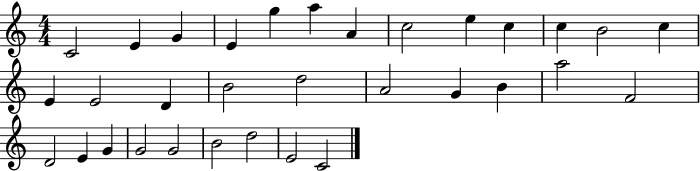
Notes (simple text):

C4/h E4/q G4/q E4/q G5/q A5/q A4/q C5/h E5/q C5/q C5/q B4/h C5/q E4/q E4/h D4/q B4/h D5/h A4/h G4/q B4/q A5/h F4/h D4/h E4/q G4/q G4/h G4/h B4/h D5/h E4/h C4/h